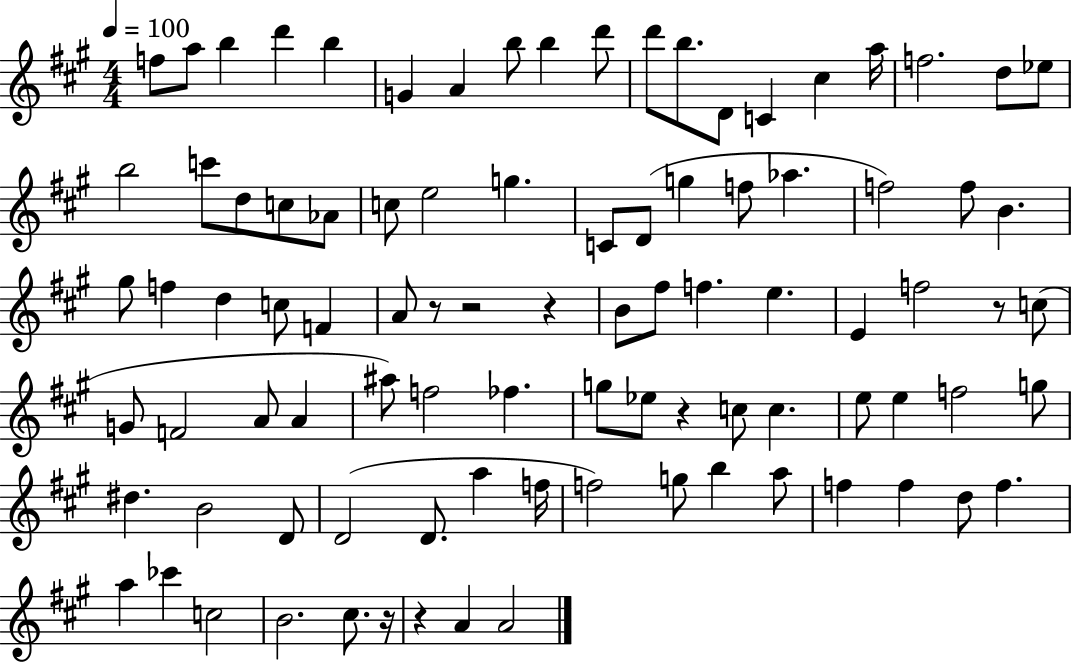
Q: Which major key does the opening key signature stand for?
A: A major